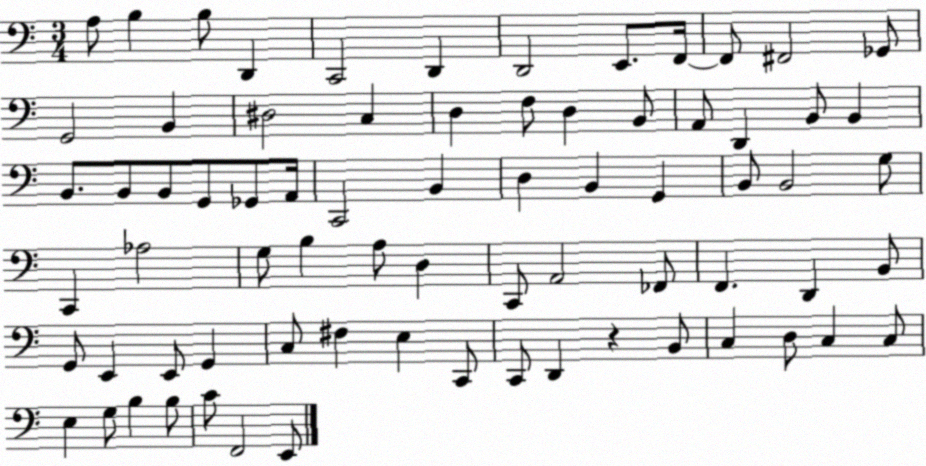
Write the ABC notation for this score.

X:1
T:
M:3/4
L:1/8
K:C clef=bass
A, B,2 B, D,,2 | C,,4 D,,2 | D,,4 E,,3/2 F,,/2- | F,, ^F,,4 _G,, |
G,,4 B,,2 | ^D,4 C,2 | D,2 F, D,2 B,, | A,, D,,2 B,, B,,2 |
B,,3/2 B,, B,, G,, _G,, A,,/2 | C,,4 B,,2 | D,2 B,,2 G,,2 | B,, B,,4 G, |
C,,2 _A,4 | G, B,2 A, D,2 | C,, A,,4 _F,, | F,,3 D,,2 B,, |
G,, E,,2 E,, G,,2 | C, ^F,2 E,2 C,, | C,, D,,2 z2 B,, | C,2 D, C,2 C, |
E,2 G, B,2 B, | C F,,4 E,, |]